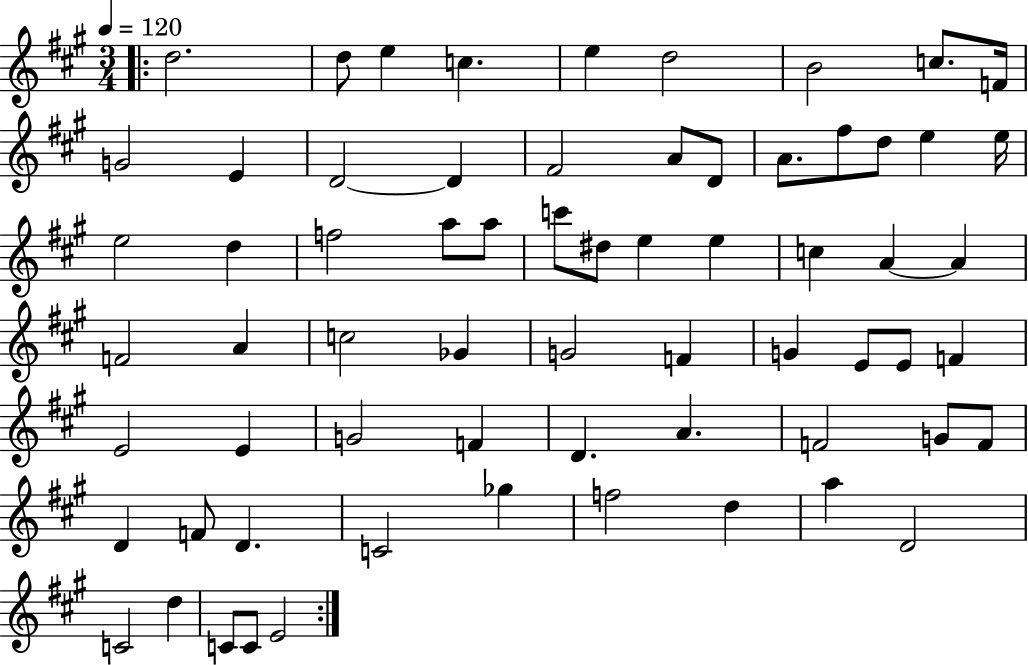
{
  \clef treble
  \numericTimeSignature
  \time 3/4
  \key a \major
  \tempo 4 = 120
  \repeat volta 2 { \bar ".|:" d''2. | d''8 e''4 c''4. | e''4 d''2 | b'2 c''8. f'16 | \break g'2 e'4 | d'2~ d'4 | fis'2 a'8 d'8 | a'8. fis''8 d''8 e''4 e''16 | \break e''2 d''4 | f''2 a''8 a''8 | c'''8 dis''8 e''4 e''4 | c''4 a'4~ a'4 | \break f'2 a'4 | c''2 ges'4 | g'2 f'4 | g'4 e'8 e'8 f'4 | \break e'2 e'4 | g'2 f'4 | d'4. a'4. | f'2 g'8 f'8 | \break d'4 f'8 d'4. | c'2 ges''4 | f''2 d''4 | a''4 d'2 | \break c'2 d''4 | c'8 c'8 e'2 | }
}